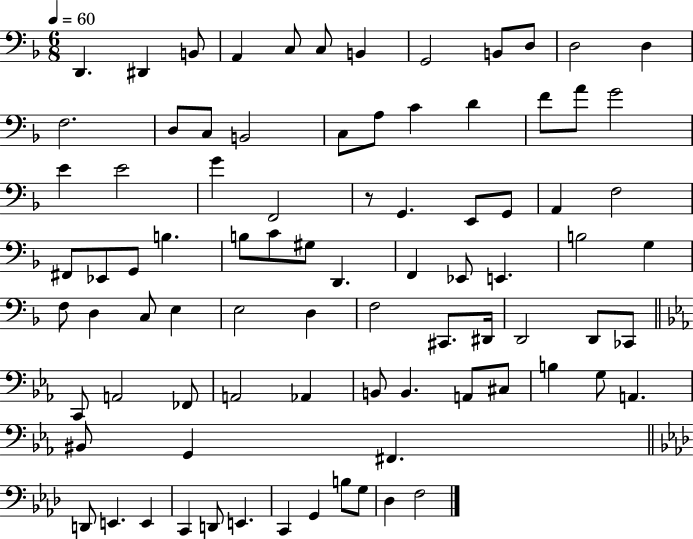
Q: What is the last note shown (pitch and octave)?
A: F3